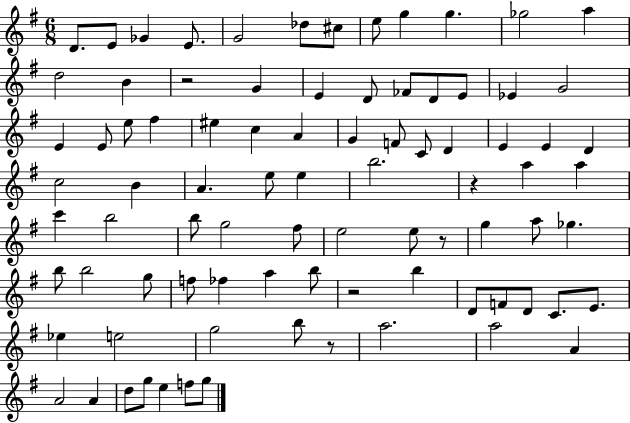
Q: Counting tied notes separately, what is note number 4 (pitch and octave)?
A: E4